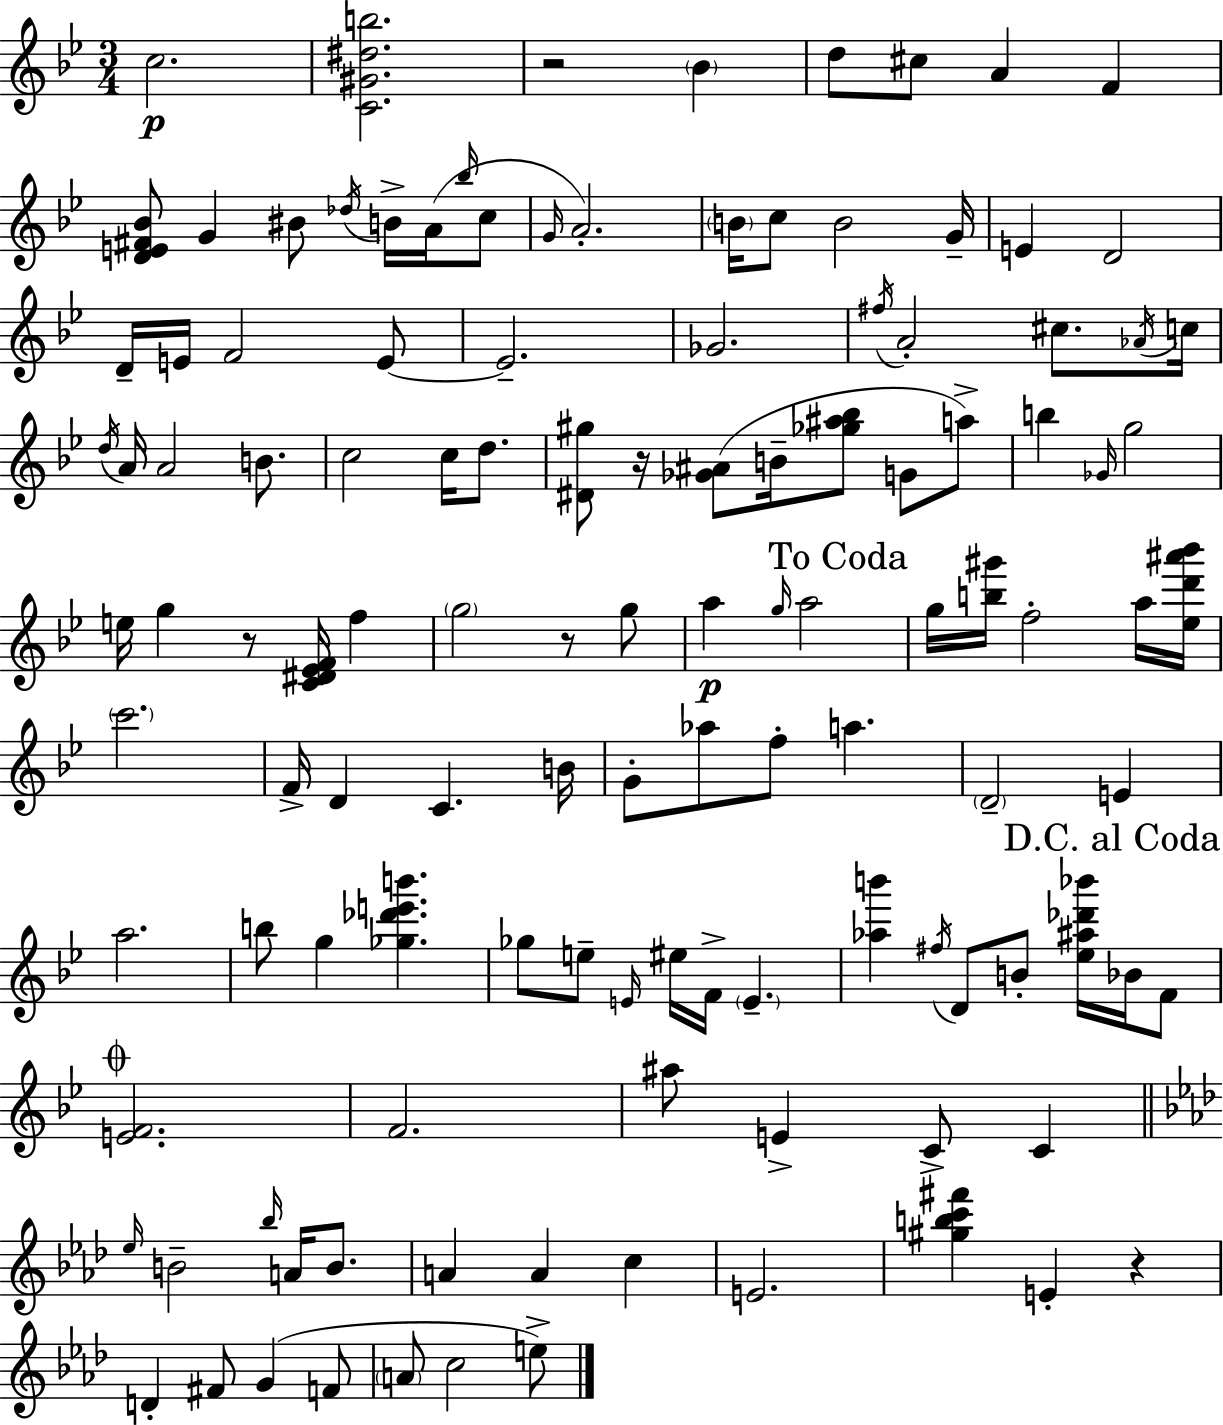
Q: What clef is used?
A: treble